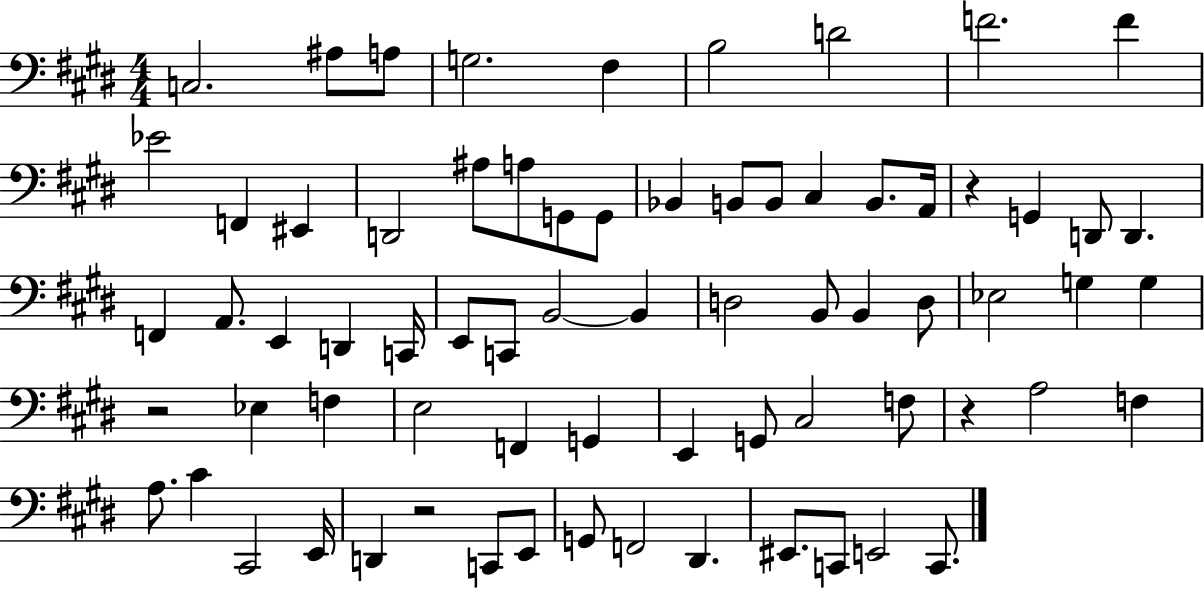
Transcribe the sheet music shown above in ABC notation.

X:1
T:
M:4/4
L:1/8
K:E clef=bass
=C,6 ^A, =A, | =G,6 F,2 | B,4 =D4 | =F6 =F2 |
_E4 =F,,2 ^E,,2 | =D,,4 ^A, =A, =G,, =G,, | _B,,2 =B,, =B,, C,2 =B,,3/2 A,,/2 | z2 =G,,2 =D,, =D,,3 |
=F,,2 A,,3/2 E,,2 =D,,2 =C,,/2 | E,, =C,, B,,4- B,,2 | =D,4 B,, B,,2 =D, | _E,4 =G,2 =G,2 |
z4 _E,2 =F,2 | E,4 =F,,2 =G,,2 | E,,2 =G,, C,4 =F, | z2 A,4 =F,2 |
A,3/2 C2 C,,4 E,,/2 | =D,,2 z4 =C,, E,, | =G,, =F,,4 D,,3 | ^E,,3/2 =C,, =E,,4 =C,,3/2 |]